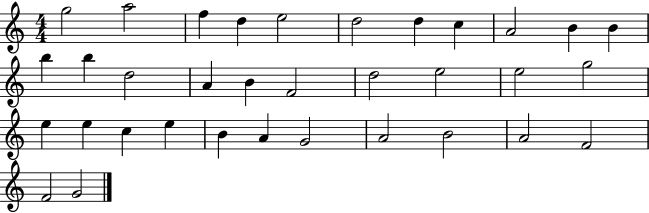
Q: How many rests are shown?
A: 0